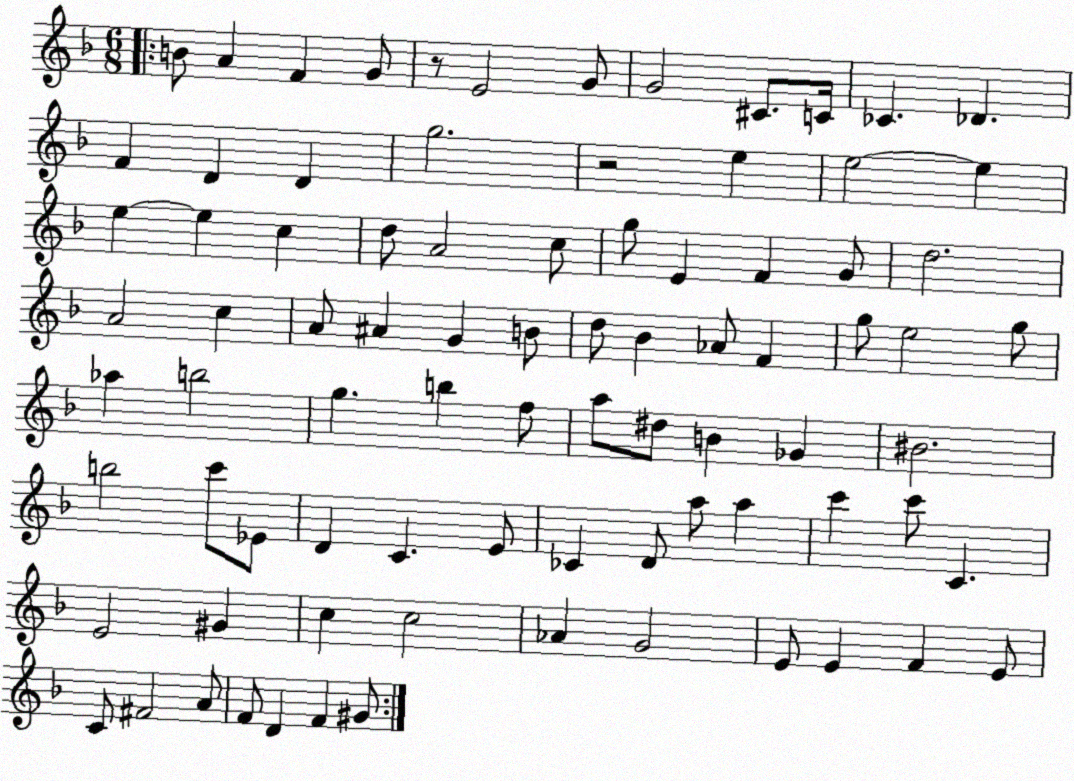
X:1
T:
M:6/8
L:1/8
K:F
|: =B A2 F2 G | z E4 G | G4 ^C3/2 =C/2 | _C3 _D3 |
F2 D2 D2 | g6 | z4 e2 | e4- e2 |
e2- e2 c2 | d A4 c | g E2 F2 G | d6 |
A4 c2 | A ^A2 G2 =B | d B2 _A F2 | g e4 g |
_a2 =b4 | g3 =b2 f | a ^d =B2 _G2 | ^B6 |
=b4 c' _E | D2 C3 E | _C2 D a a2 | c'2 c' C3 |
E4 ^G2 | c2 c4 | _A2 G4 | E E2 F2 E |
C ^F4 A | F D2 F2 ^G :|